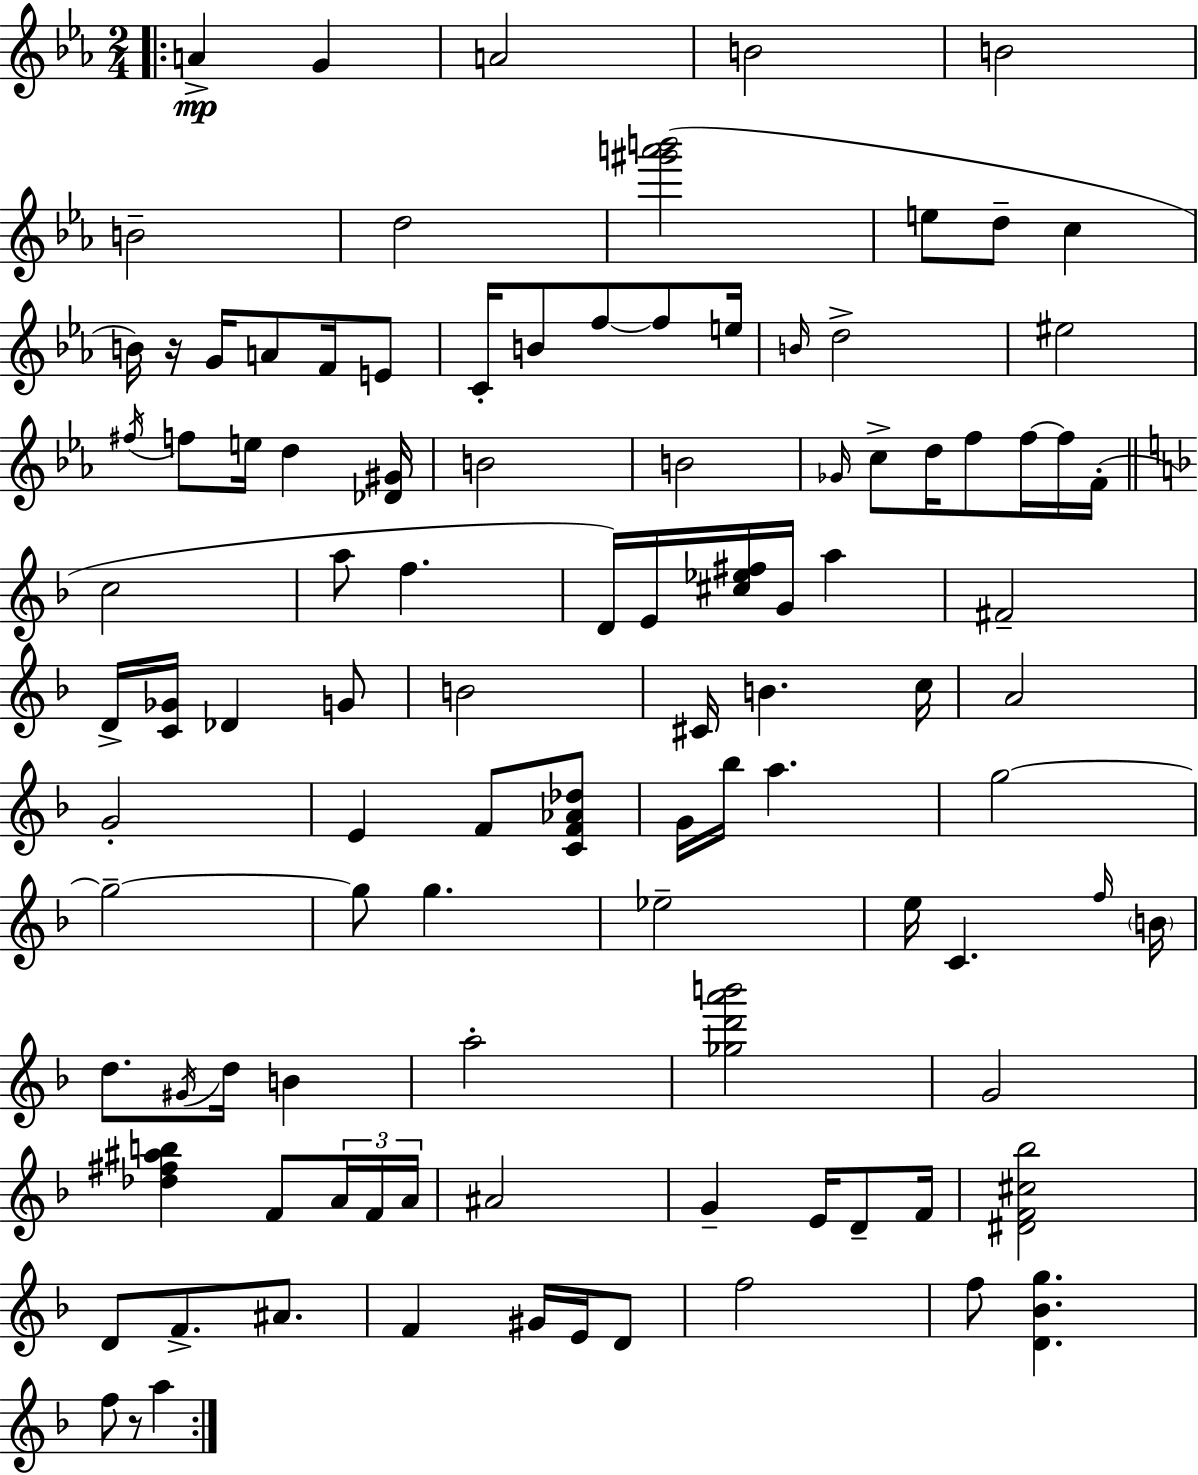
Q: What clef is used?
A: treble